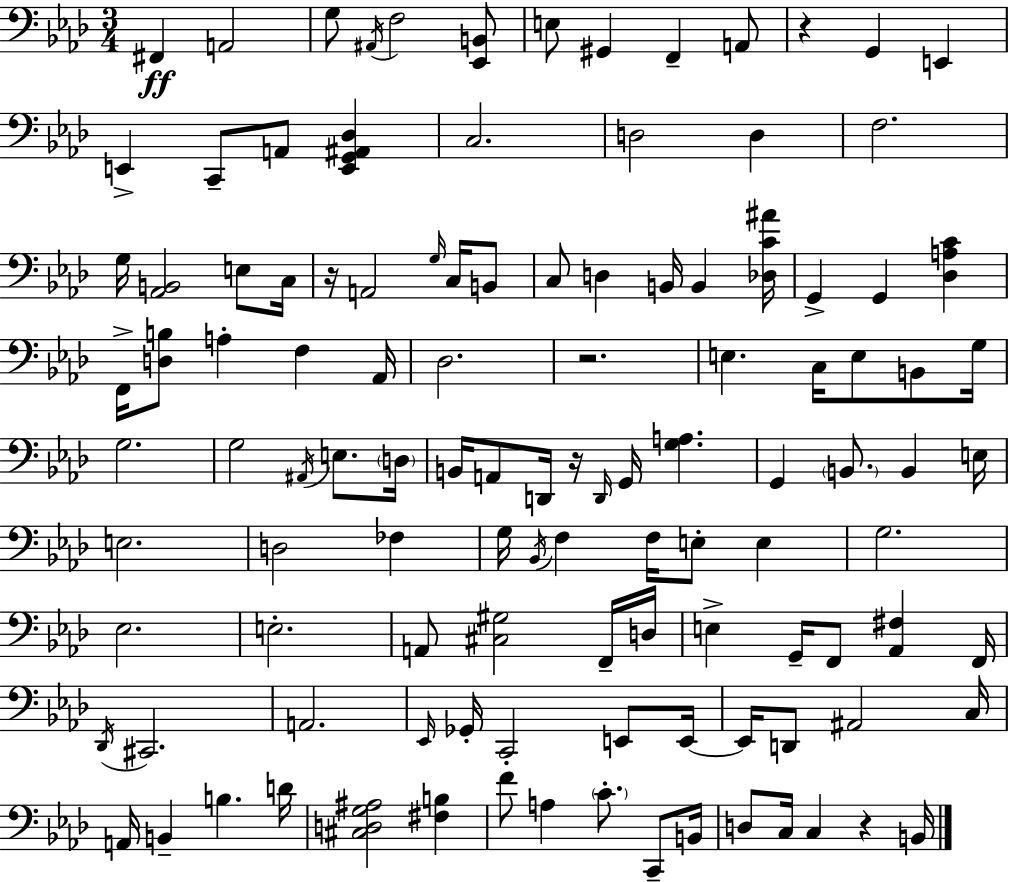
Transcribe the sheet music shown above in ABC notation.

X:1
T:
M:3/4
L:1/8
K:Fm clef=bass
!ff!^F,,2 =A,,4 | G, {/^A,,/2} F,4 [E,,=B,,] | =E, ^G,,2 !tenuto!F,,2 =A,, | z2 G,,2 =E,,2 |
!accent!=E,,2 !tenuto!C,, =A,, [=E,,G,,^A,,D,]2 | C,6 | =D,4 =D,2 | F,6 |
G,/2 [A,,=B,,]4 =E, C,/2 | z/2 =A,,4 {G,/2} C,/2 =B,, | C, =D,2 =B,,/2 =B,,2 [_D,C^A]/2 | !accent!G,,2 G,,2 [D,=A,C]2 |
!accent!F,,/2 [=D,=B,] .=A,2 F,2 _A,,/2 | D,6 | z6 | =E,3 C,/2 =E, =B,, G,/2 |
G,6 | G,4 {/^A,,/2} =E,3/2 =D,/2 | =B,,/2 =A,, =D,,/2 z/2 {=D,,/2} G,,/2 [G,=A,]3 | G,,2 =B,,3/2 =B,,2 =E,/2 |
=E,6 | =D,4 _F,2 | G,/2 {/B,,/2} F,2 F,/2 .=E, =E,2 | G,6 |
E,6 | .=E,6 | =A,, [^C,^G,]4 !tenuto!F,,/2 =D,/2 | !accent!=E,2 !tenuto!G,,/2 F,, [A,,^F,]2 =F,,/2 |
{/D,,/2} ^C,,6 | =A,,6 | {E,,/2} ._G,,/2 .C,,4 =E,, =E,,/2- | =E,,/2 =D,, ^A,,4 C,/2 |
=A,,/2 !tenuto!=B,,2 =B,3 =D/2 | [^C,=D,G,^A,]4 [^F,=B,]2 | F =A,2 .C3/2 !tenuto!C,, =B,,/2 | =D, C,/2 C,2 z2 =B,,/2 |]